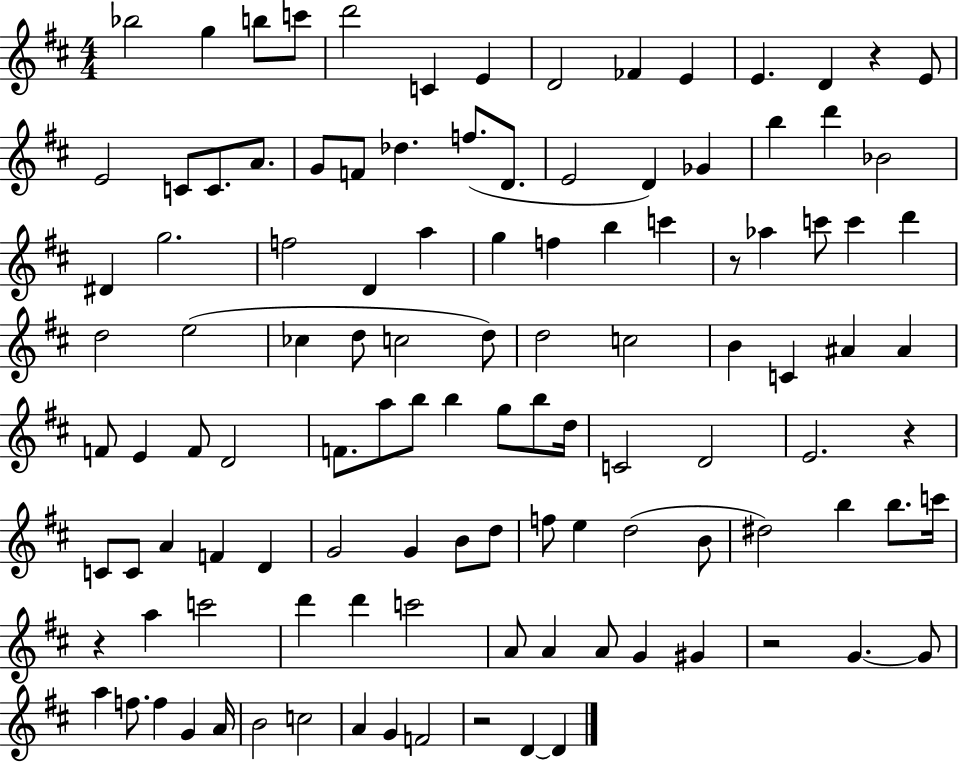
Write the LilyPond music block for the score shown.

{
  \clef treble
  \numericTimeSignature
  \time 4/4
  \key d \major
  bes''2 g''4 b''8 c'''8 | d'''2 c'4 e'4 | d'2 fes'4 e'4 | e'4. d'4 r4 e'8 | \break e'2 c'8 c'8. a'8. | g'8 f'8 des''4. f''8.( d'8. | e'2 d'4) ges'4 | b''4 d'''4 bes'2 | \break dis'4 g''2. | f''2 d'4 a''4 | g''4 f''4 b''4 c'''4 | r8 aes''4 c'''8 c'''4 d'''4 | \break d''2 e''2( | ces''4 d''8 c''2 d''8) | d''2 c''2 | b'4 c'4 ais'4 ais'4 | \break f'8 e'4 f'8 d'2 | f'8. a''8 b''8 b''4 g''8 b''8 d''16 | c'2 d'2 | e'2. r4 | \break c'8 c'8 a'4 f'4 d'4 | g'2 g'4 b'8 d''8 | f''8 e''4 d''2( b'8 | dis''2) b''4 b''8. c'''16 | \break r4 a''4 c'''2 | d'''4 d'''4 c'''2 | a'8 a'4 a'8 g'4 gis'4 | r2 g'4.~ g'8 | \break a''4 f''8. f''4 g'4 a'16 | b'2 c''2 | a'4 g'4 f'2 | r2 d'4~ d'4 | \break \bar "|."
}